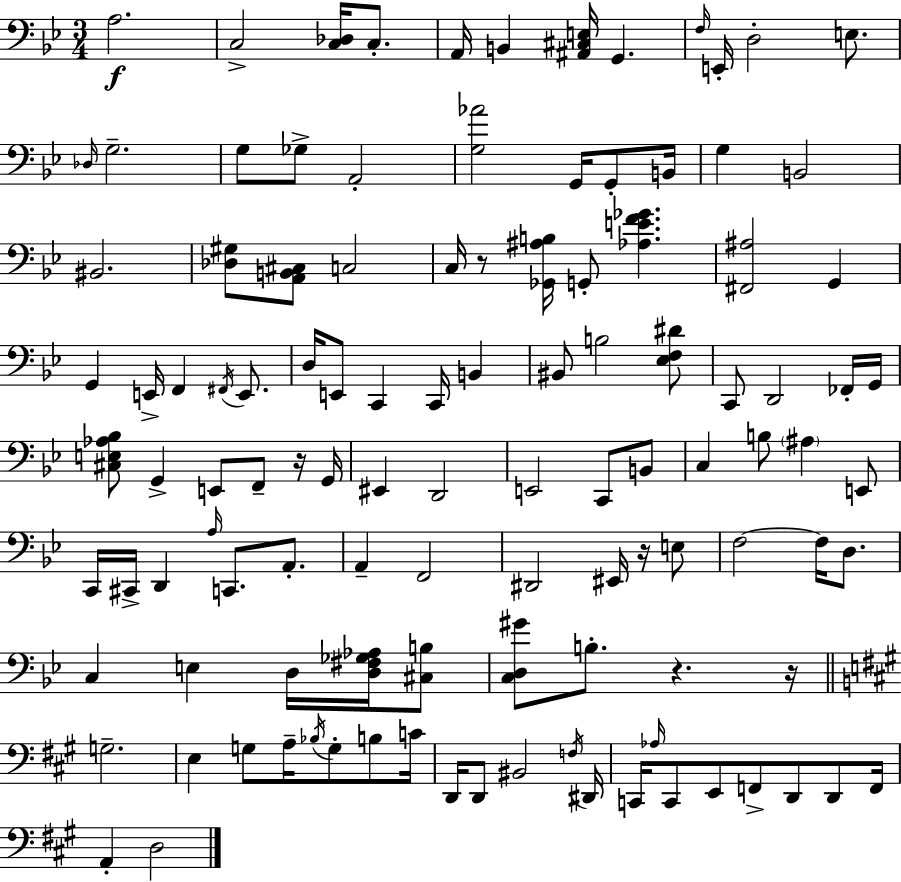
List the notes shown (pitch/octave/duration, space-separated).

A3/h. C3/h [C3,Db3]/s C3/e. A2/s B2/q [A#2,C#3,E3]/s G2/q. {F3/s} E2/s D3/h E3/e. {Db3/s} G3/h. G3/e Gb3/e A2/h [G3,Ab4]/h G2/s G2/e B2/s G3/q B2/h B#2/h. [Db3,G#3]/e [A2,B2,C#3]/e C3/h C3/s R/e [Gb2,A#3,B3]/s G2/e [Ab3,E4,F4,Gb4]/q. [F#2,A#3]/h G2/q G2/q E2/s F2/q {F#2/s} E2/e. D3/s E2/e C2/q C2/s B2/q B#2/e B3/h [Eb3,F3,D#4]/e C2/e D2/h Fb2/s G2/s [C#3,E3,Ab3,Bb3]/e G2/q E2/e F2/e R/s G2/s E#2/q D2/h E2/h C2/e B2/e C3/q B3/e A#3/q E2/e C2/s C#2/s D2/q {A3/s} C2/e. A2/e. A2/q F2/h D#2/h E#2/s R/s E3/e F3/h F3/s D3/e. C3/q E3/q D3/s [D3,F#3,Gb3,Ab3]/s [C#3,B3]/e [C3,D3,G#4]/e B3/e. R/q. R/s G3/h. E3/q G3/e A3/s {Bb3/s} G3/e B3/e C4/s D2/s D2/e B#2/h {F3/s} D#2/s C2/s {Ab3/s} C2/e E2/e F2/e D2/e D2/e F2/s A2/q D3/h